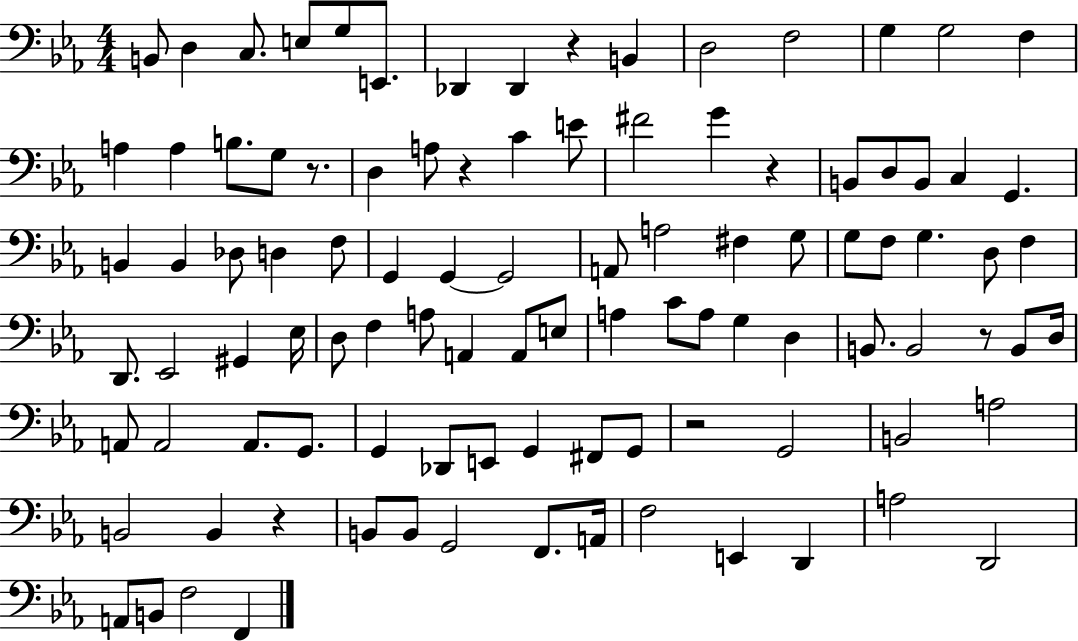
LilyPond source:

{
  \clef bass
  \numericTimeSignature
  \time 4/4
  \key ees \major
  b,8 d4 c8. e8 g8 e,8. | des,4 des,4 r4 b,4 | d2 f2 | g4 g2 f4 | \break a4 a4 b8. g8 r8. | d4 a8 r4 c'4 e'8 | fis'2 g'4 r4 | b,8 d8 b,8 c4 g,4. | \break b,4 b,4 des8 d4 f8 | g,4 g,4~ g,2 | a,8 a2 fis4 g8 | g8 f8 g4. d8 f4 | \break d,8. ees,2 gis,4 ees16 | d8 f4 a8 a,4 a,8 e8 | a4 c'8 a8 g4 d4 | b,8. b,2 r8 b,8 d16 | \break a,8 a,2 a,8. g,8. | g,4 des,8 e,8 g,4 fis,8 g,8 | r2 g,2 | b,2 a2 | \break b,2 b,4 r4 | b,8 b,8 g,2 f,8. a,16 | f2 e,4 d,4 | a2 d,2 | \break a,8 b,8 f2 f,4 | \bar "|."
}